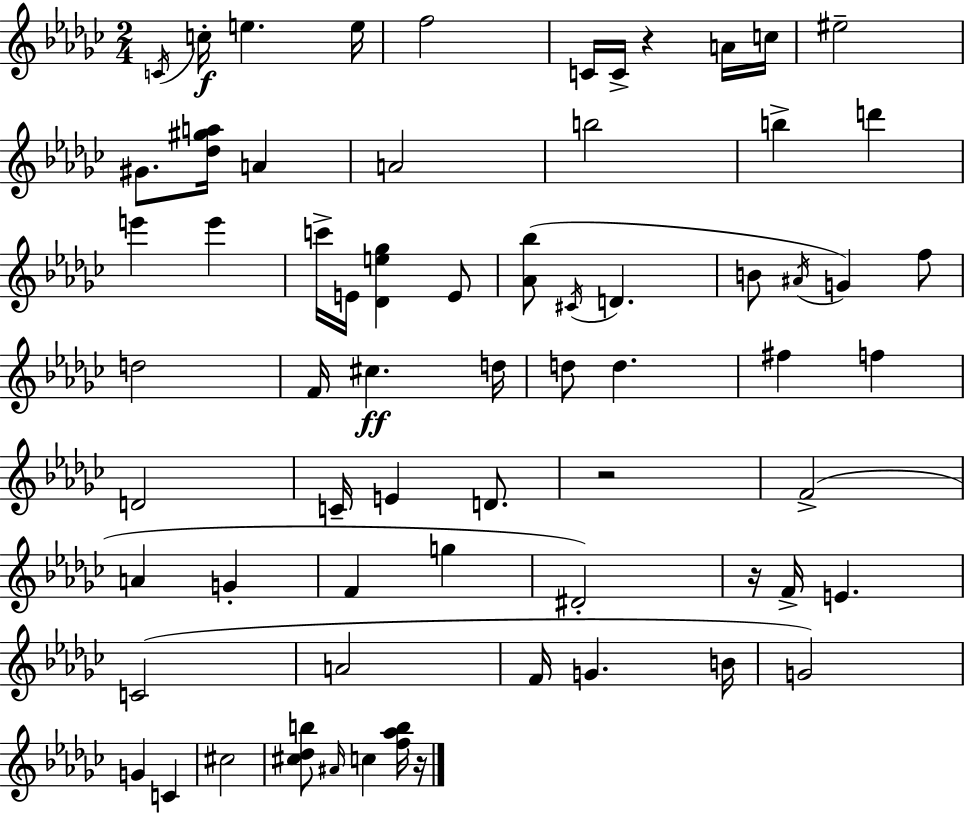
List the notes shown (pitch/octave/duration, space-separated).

{C4/s} C5/s E5/q. E5/s F5/h C4/s C4/s R/q A4/s C5/s E#5/h G#4/e. [Db5,G#5,A5]/s A4/q A4/h B5/h B5/q D6/q E6/q E6/q C6/s E4/s [Db4,E5,Gb5]/q E4/e [Ab4,Bb5]/e {C#4/s} D4/q. B4/e {A#4/s} G4/q F5/e D5/h F4/s C#5/q. D5/s D5/e D5/q. F#5/q F5/q D4/h C4/s E4/q D4/e. R/h F4/h A4/q G4/q F4/q G5/q D#4/h R/s F4/s E4/q. C4/h A4/h F4/s G4/q. B4/s G4/h G4/q C4/q C#5/h [C#5,Db5,B5]/e {A#4/s} C5/q [F5,Ab5,B5]/s R/s